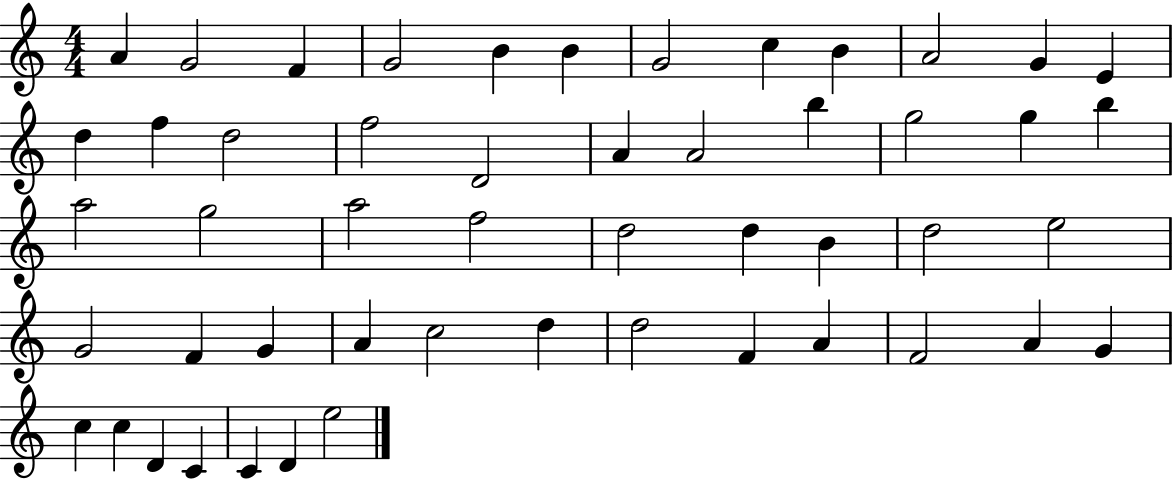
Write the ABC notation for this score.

X:1
T:
M:4/4
L:1/8
K:C
A2 G4 F2 | G4 B2 B2 | G4 c2 B2 | A4 G2 E2 |
d2 f2 d4 | f4 D4 | A2 A4 b2 | g4 g2 b2 |
a4 g4 | a4 f4 | d4 d2 B2 | d4 e4 |
G4 F2 G2 | A2 c4 d2 | d4 F2 A2 | F4 A2 G2 |
c2 c2 D2 C2 | C2 D2 e4 |]